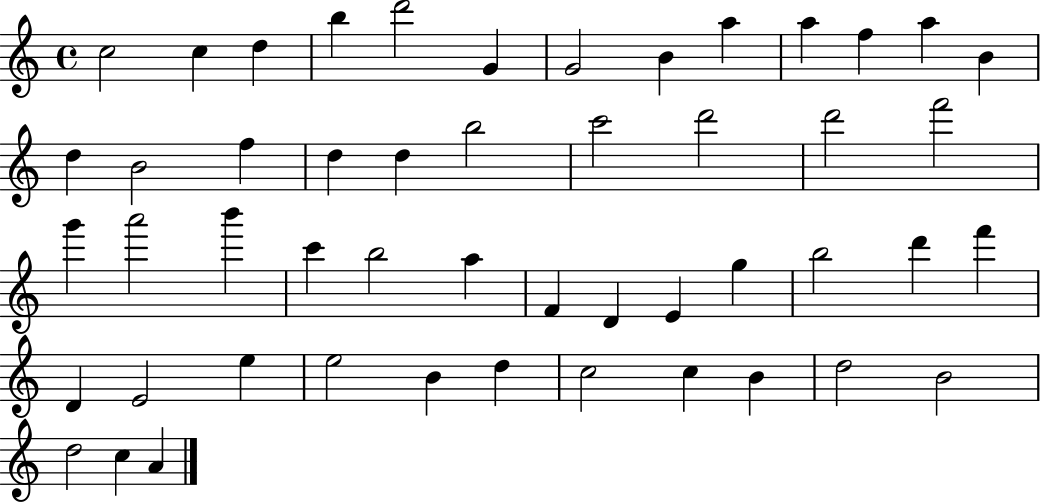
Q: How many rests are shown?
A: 0